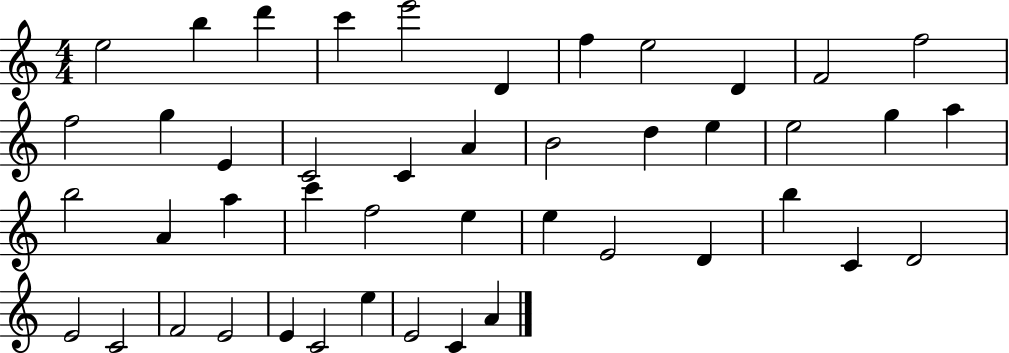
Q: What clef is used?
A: treble